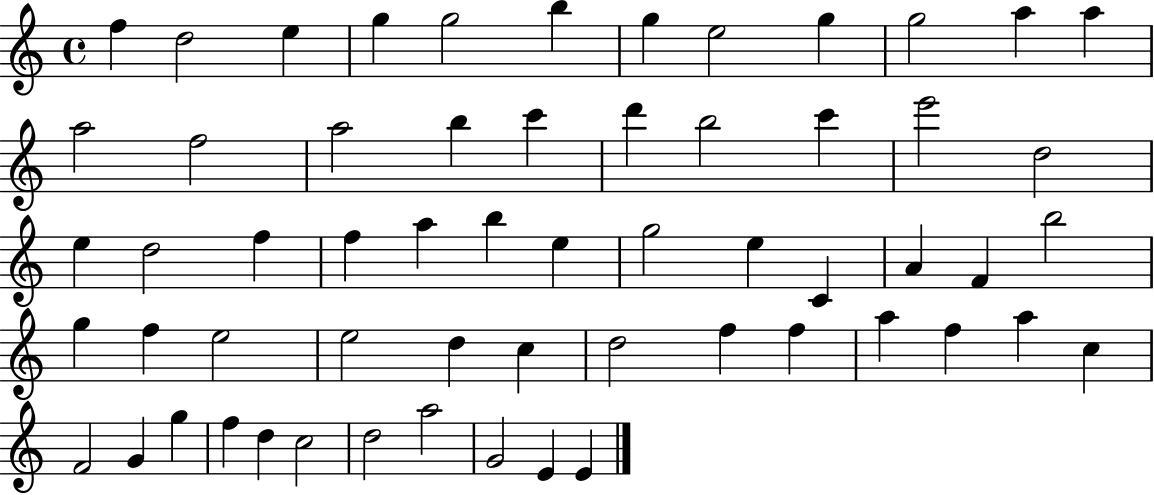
{
  \clef treble
  \time 4/4
  \defaultTimeSignature
  \key c \major
  f''4 d''2 e''4 | g''4 g''2 b''4 | g''4 e''2 g''4 | g''2 a''4 a''4 | \break a''2 f''2 | a''2 b''4 c'''4 | d'''4 b''2 c'''4 | e'''2 d''2 | \break e''4 d''2 f''4 | f''4 a''4 b''4 e''4 | g''2 e''4 c'4 | a'4 f'4 b''2 | \break g''4 f''4 e''2 | e''2 d''4 c''4 | d''2 f''4 f''4 | a''4 f''4 a''4 c''4 | \break f'2 g'4 g''4 | f''4 d''4 c''2 | d''2 a''2 | g'2 e'4 e'4 | \break \bar "|."
}